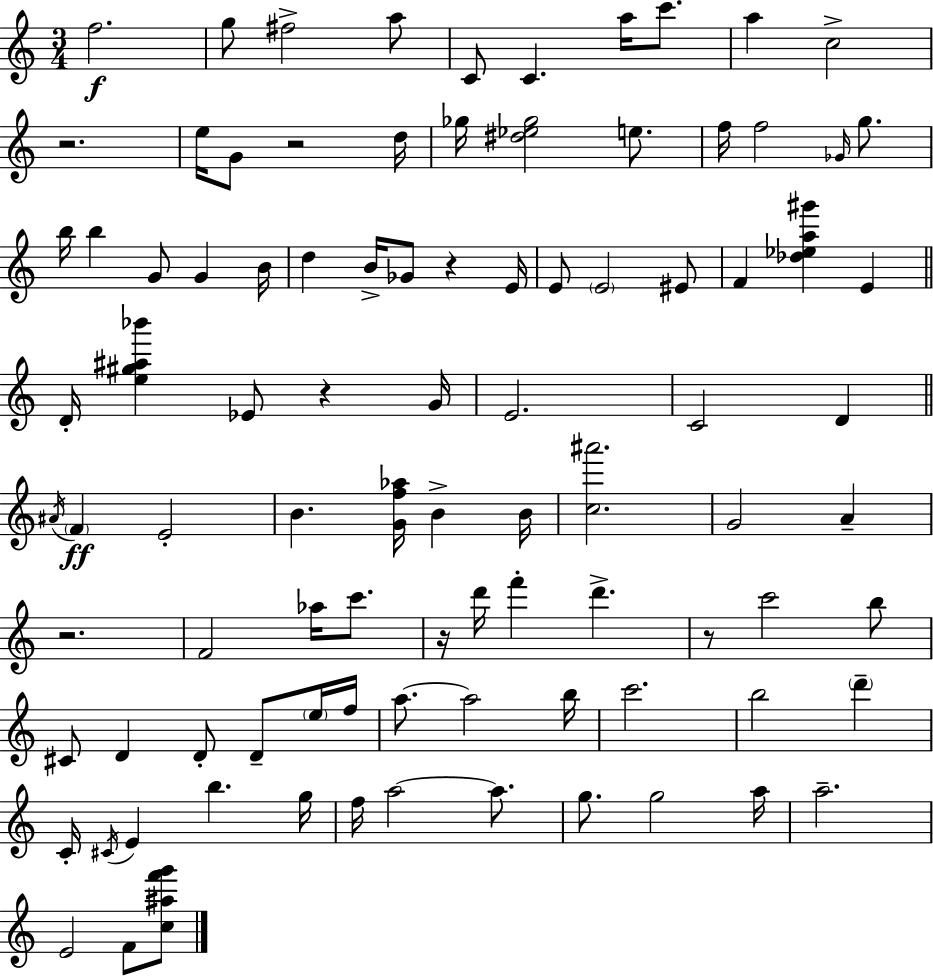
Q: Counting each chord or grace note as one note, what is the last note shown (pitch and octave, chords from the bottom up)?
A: [C5,A#5,F6,G6]